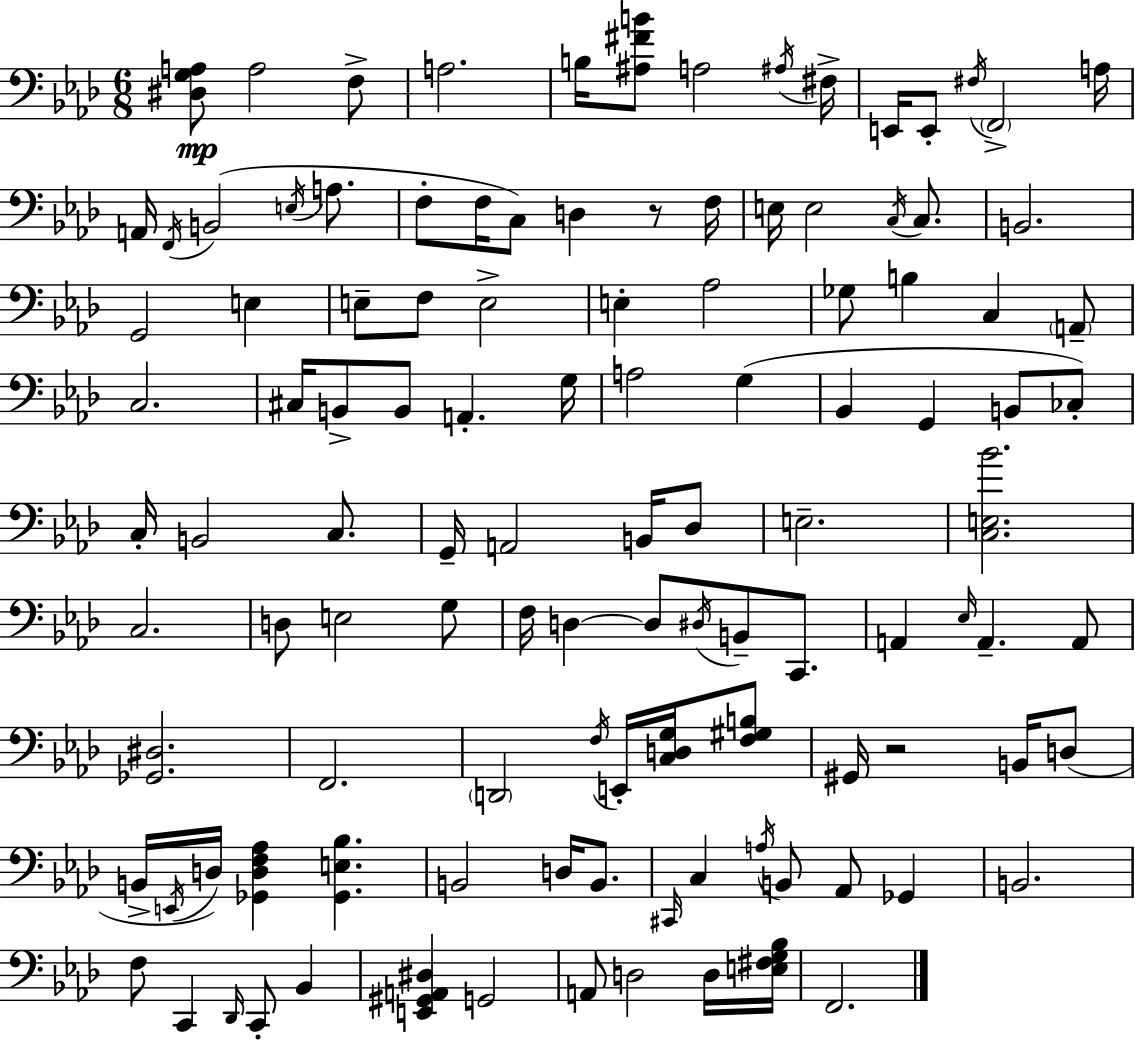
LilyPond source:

{
  \clef bass
  \numericTimeSignature
  \time 6/8
  \key aes \major
  <dis g a>8\mp a2 f8-> | a2. | b16 <ais fis' b'>8 a2 \acciaccatura { ais16 } fis16-> | e,16 e,8-. \acciaccatura { fis16 } \parenthesize f,2-> a16 | \break a,16 \acciaccatura { f,16 } b,2( \acciaccatura { e16 } a8. | f8-. f16 c8) d4 r8 f16 | e16 e2 \acciaccatura { c16 } c8. | b,2. | \break g,2 e4 | e8-- f8 e2-> | e4-. aes2 | ges8 b4 c4 \parenthesize a,8-- | \break c2. | cis16 b,8-> b,8 a,4.-. g16 | a2 g4( | bes,4 g,4 b,8 ces8-.) | \break c16-. b,2 c8. | g,16-- a,2 b,16 des8 | e2.-- | <c e bes'>2. | \break c2. | d8 e2 g8 | f16 d4~ d8 \acciaccatura { dis16 } b,8-- c,8. | a,4 \grace { ees16 } a,4.-- a,8 | \break <ges, dis>2. | f,2. | \parenthesize d,2 \acciaccatura { f16 } e,16-. <c d g>16 <f gis b>8 | gis,16 r2 b,16 d8( | \break b,16-> \acciaccatura { e,16 } d16) <ges, d f aes>4 <ges, e bes>4. | b,2 d16 b,8. | \grace { cis,16 } c4 \acciaccatura { a16 } b,8 aes,8 ges,4 | b,2. | \break f8 c,4 \grace { des,16 } c,8-. bes,4 | <e, gis, a, dis>4 g,2 | a,8 d2 d16 <e fis g bes>16 | f,2. | \break \bar "|."
}